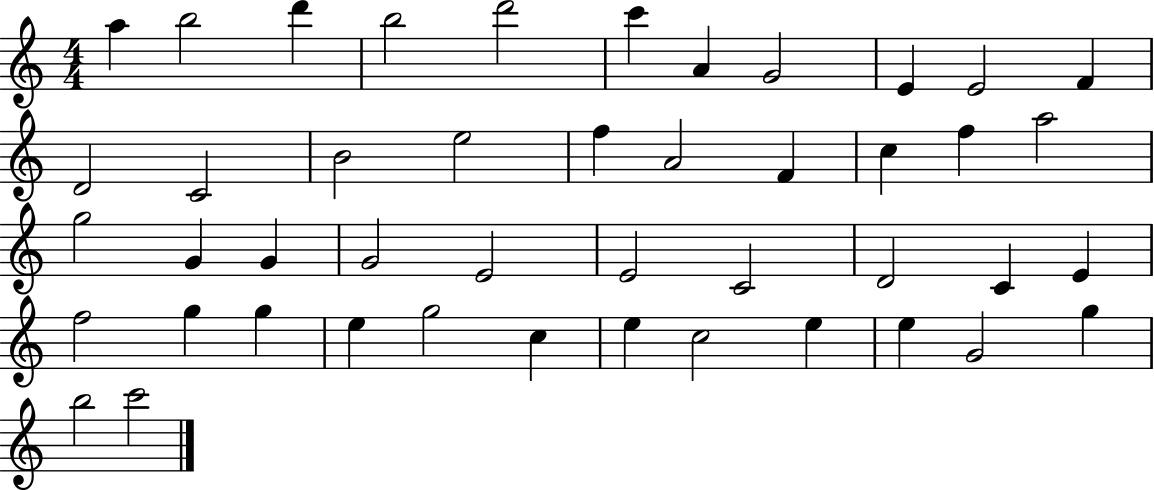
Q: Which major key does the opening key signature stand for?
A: C major